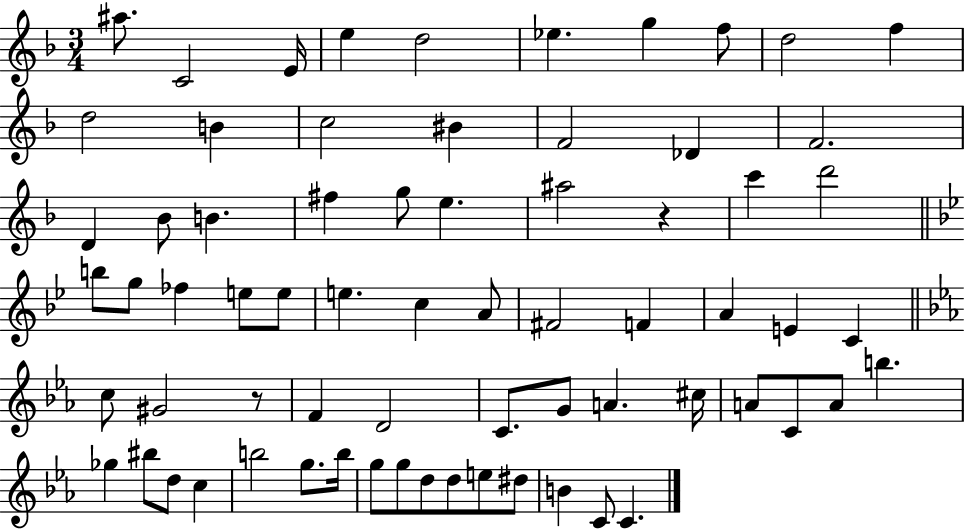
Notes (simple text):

A#5/e. C4/h E4/s E5/q D5/h Eb5/q. G5/q F5/e D5/h F5/q D5/h B4/q C5/h B#4/q F4/h Db4/q F4/h. D4/q Bb4/e B4/q. F#5/q G5/e E5/q. A#5/h R/q C6/q D6/h B5/e G5/e Fb5/q E5/e E5/e E5/q. C5/q A4/e F#4/h F4/q A4/q E4/q C4/q C5/e G#4/h R/e F4/q D4/h C4/e. G4/e A4/q. C#5/s A4/e C4/e A4/e B5/q. Gb5/q B#5/e D5/e C5/q B5/h G5/e. B5/s G5/e G5/e D5/e D5/e E5/e D#5/e B4/q C4/e C4/q.